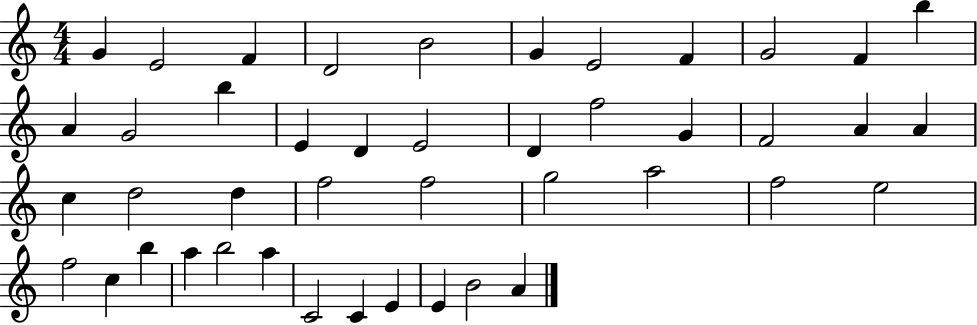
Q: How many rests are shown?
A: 0